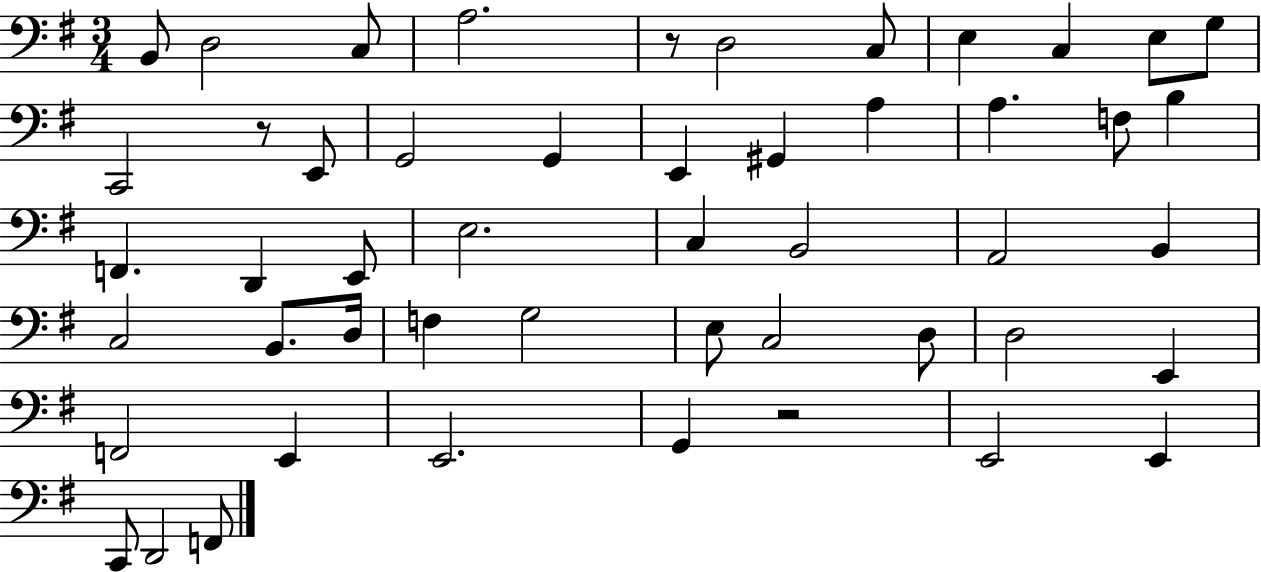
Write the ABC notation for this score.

X:1
T:
M:3/4
L:1/8
K:G clef=bass
B,, D,4 C, | A,6 | z D,4 C, | E,2 C,2 E, G, |
C,,4 z E,, | G,,4 G,,2 | E,,2 ^G,,2 A,2 | A,3 =F, B,2 |
=F,,3 D,,2 E,, | E,6 | C,2 B,,4 | A,,4 B,,2 |
C,4 B,,3/2 D,/2 | =F,2 G,4 | E, C,4 D, | D,4 E,,2 |
=F,,4 E,,2 | E,,6 | G,,2 z4 | E,,4 E,,2 |
C,, D,,4 =F,, |]